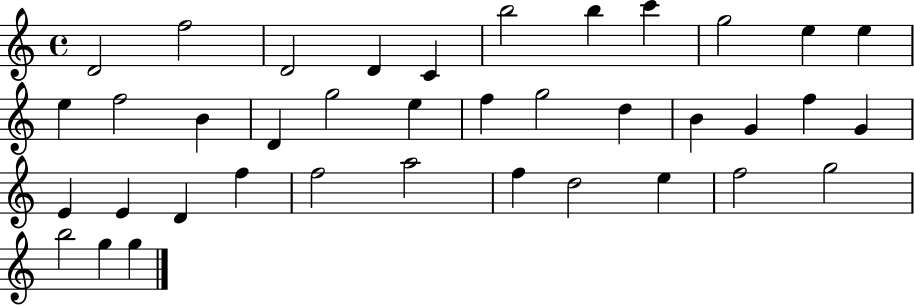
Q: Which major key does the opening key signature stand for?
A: C major